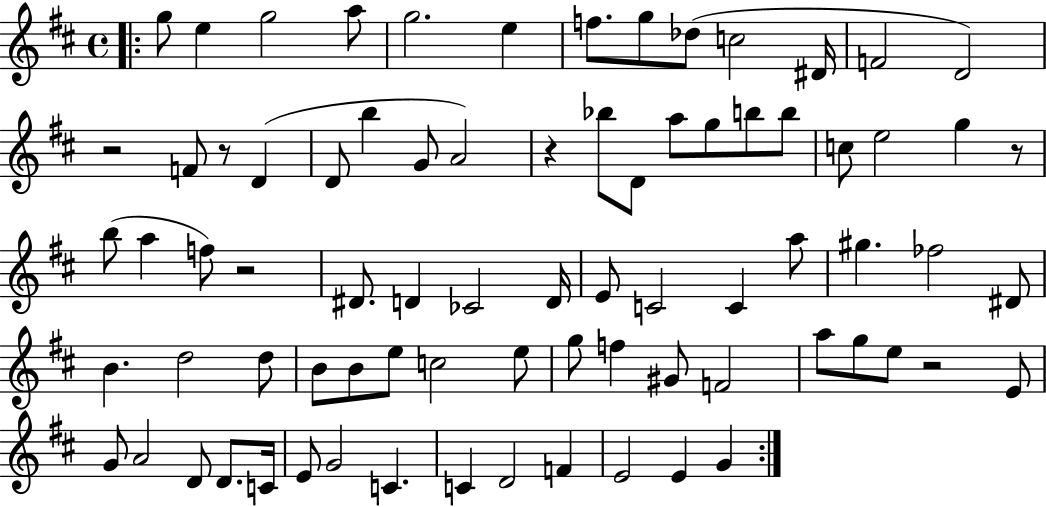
G5/e E5/q G5/h A5/e G5/h. E5/q F5/e. G5/e Db5/e C5/h D#4/s F4/h D4/h R/h F4/e R/e D4/q D4/e B5/q G4/e A4/h R/q Bb5/e D4/e A5/e G5/e B5/e B5/e C5/e E5/h G5/q R/e B5/e A5/q F5/e R/h D#4/e. D4/q Cb4/h D4/s E4/e C4/h C4/q A5/e G#5/q. Fb5/h D#4/e B4/q. D5/h D5/e B4/e B4/e E5/e C5/h E5/e G5/e F5/q G#4/e F4/h A5/e G5/e E5/e R/h E4/e G4/e A4/h D4/e D4/e. C4/s E4/e G4/h C4/q. C4/q D4/h F4/q E4/h E4/q G4/q